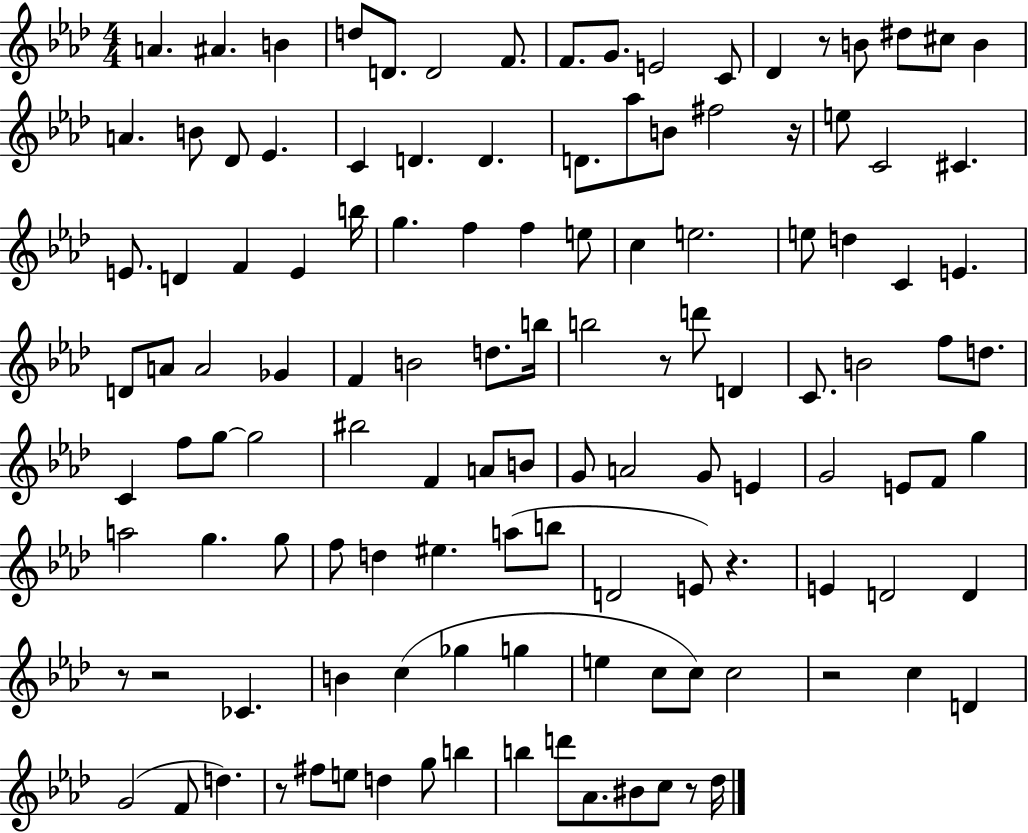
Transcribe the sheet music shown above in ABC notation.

X:1
T:
M:4/4
L:1/8
K:Ab
=A3 ^A3 =B2 | =d =D3/2 =D4 F3/2 | F3/2 G3/2 =E4 C | D2 z =B ^d ^c =B2 |
=A3 =B D E3 | C2 =D3 =D3 | =D3/2 a =B ^f4 z/2 | =e C4 ^C3 |
=E3/2 =D2 F2 =E2 =b/2 | g3 f2 f2 =e | c2 =e6 | =e =d2 C2 =E3 |
=D =A =A4 _G2 | F2 =B4 =d3/2 =b/2 | =b4 z =d' =D2 | C3/2 =B4 f =d3/2 |
C2 f g- g4 | ^b4 F2 =A =B | G =A4 G =E2 | G4 =E F g2 |
=a4 g3 g | f =d2 ^e3 (=a =b | =D4 =E) z3 | =E2 =D4 =D2 |
z z4 _C3 | =B2 (c2 _g2 =g2 | =e2 c c) c4 | z4 c2 =D2 |
(G4 F =d3) | z ^f =e =d2 g =b2 | =b2 =d' A3/2 ^B c z _d/2 |]